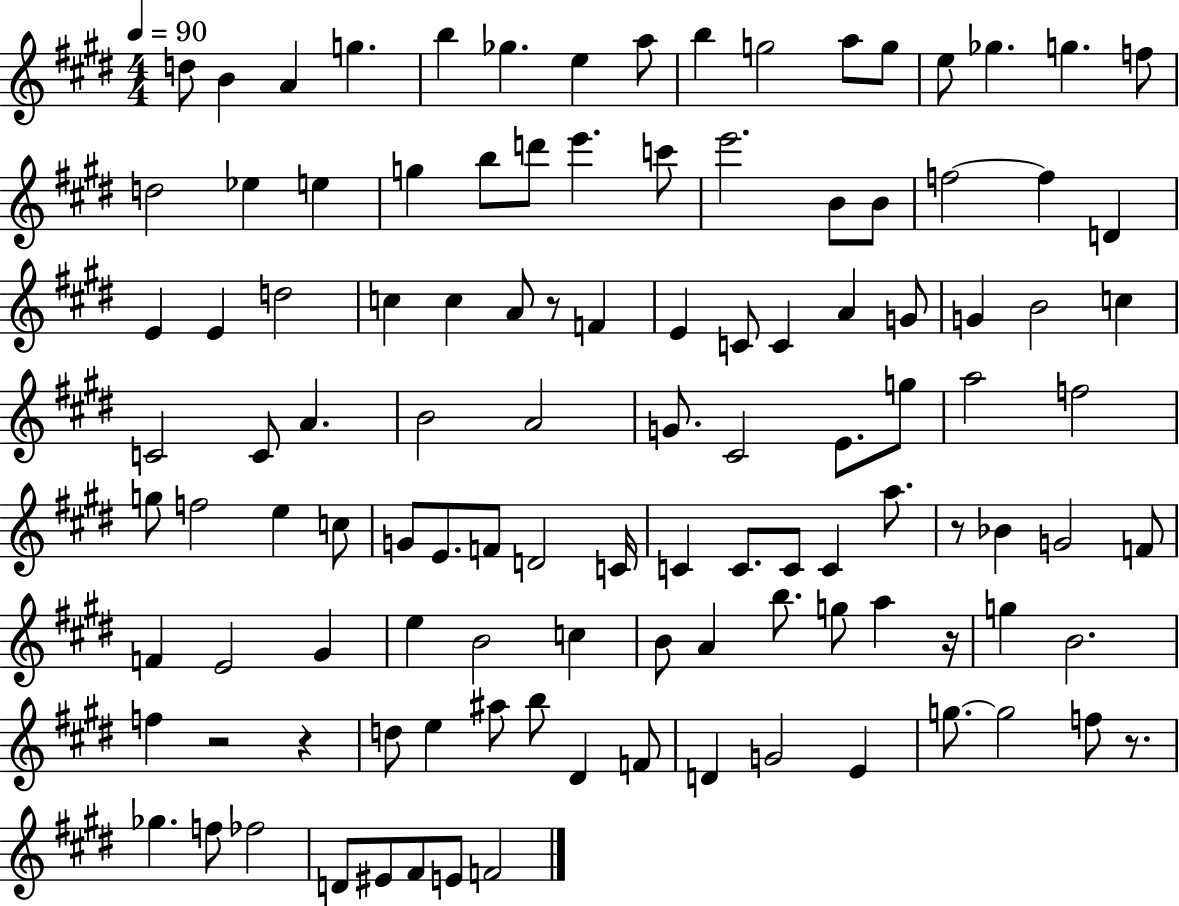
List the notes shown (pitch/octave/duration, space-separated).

D5/e B4/q A4/q G5/q. B5/q Gb5/q. E5/q A5/e B5/q G5/h A5/e G5/e E5/e Gb5/q. G5/q. F5/e D5/h Eb5/q E5/q G5/q B5/e D6/e E6/q. C6/e E6/h. B4/e B4/e F5/h F5/q D4/q E4/q E4/q D5/h C5/q C5/q A4/e R/e F4/q E4/q C4/e C4/q A4/q G4/e G4/q B4/h C5/q C4/h C4/e A4/q. B4/h A4/h G4/e. C#4/h E4/e. G5/e A5/h F5/h G5/e F5/h E5/q C5/e G4/e E4/e. F4/e D4/h C4/s C4/q C4/e. C4/e C4/q A5/e. R/e Bb4/q G4/h F4/e F4/q E4/h G#4/q E5/q B4/h C5/q B4/e A4/q B5/e. G5/e A5/q R/s G5/q B4/h. F5/q R/h R/q D5/e E5/q A#5/e B5/e D#4/q F4/e D4/q G4/h E4/q G5/e. G5/h F5/e R/e. Gb5/q. F5/e Fb5/h D4/e E#4/e F#4/e E4/e F4/h